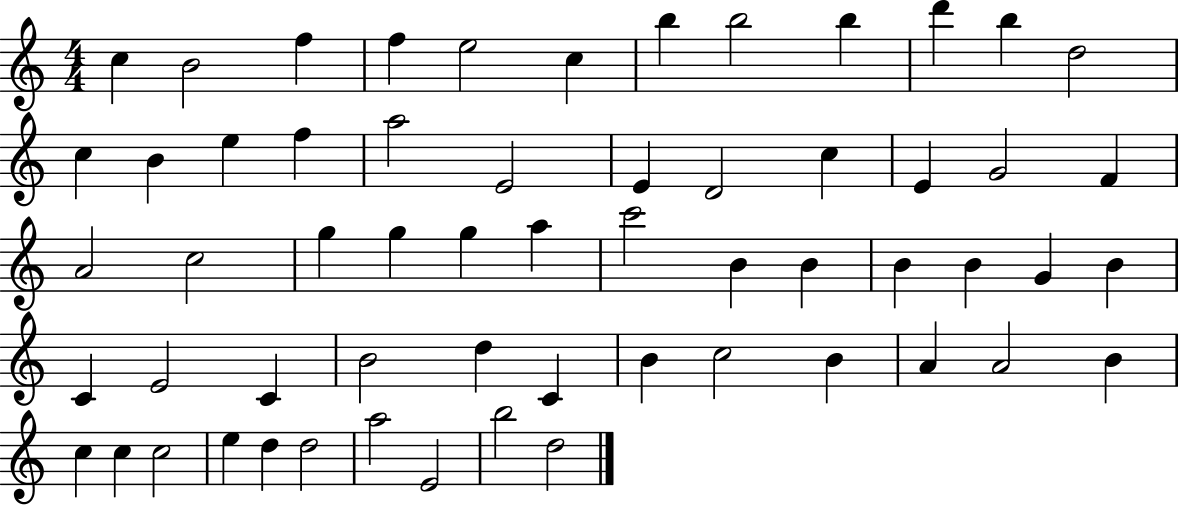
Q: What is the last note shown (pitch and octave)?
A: D5